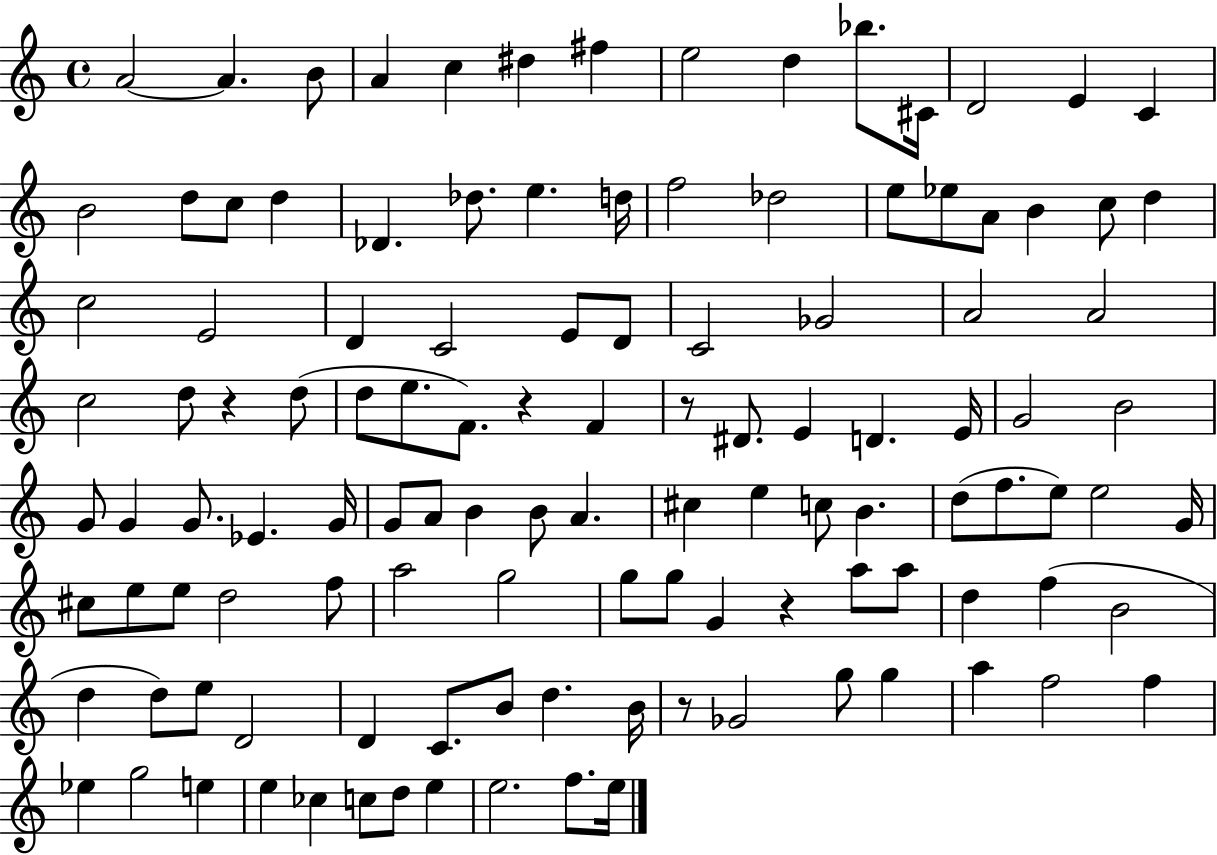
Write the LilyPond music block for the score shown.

{
  \clef treble
  \time 4/4
  \defaultTimeSignature
  \key c \major
  a'2~ a'4. b'8 | a'4 c''4 dis''4 fis''4 | e''2 d''4 bes''8. cis'16 | d'2 e'4 c'4 | \break b'2 d''8 c''8 d''4 | des'4. des''8. e''4. d''16 | f''2 des''2 | e''8 ees''8 a'8 b'4 c''8 d''4 | \break c''2 e'2 | d'4 c'2 e'8 d'8 | c'2 ges'2 | a'2 a'2 | \break c''2 d''8 r4 d''8( | d''8 e''8. f'8.) r4 f'4 | r8 dis'8. e'4 d'4. e'16 | g'2 b'2 | \break g'8 g'4 g'8. ees'4. g'16 | g'8 a'8 b'4 b'8 a'4. | cis''4 e''4 c''8 b'4. | d''8( f''8. e''8) e''2 g'16 | \break cis''8 e''8 e''8 d''2 f''8 | a''2 g''2 | g''8 g''8 g'4 r4 a''8 a''8 | d''4 f''4( b'2 | \break d''4 d''8) e''8 d'2 | d'4 c'8. b'8 d''4. b'16 | r8 ges'2 g''8 g''4 | a''4 f''2 f''4 | \break ees''4 g''2 e''4 | e''4 ces''4 c''8 d''8 e''4 | e''2. f''8. e''16 | \bar "|."
}